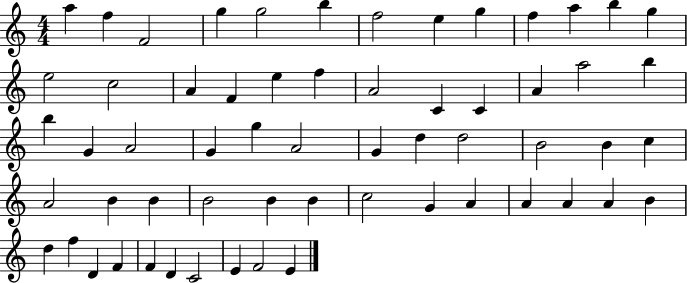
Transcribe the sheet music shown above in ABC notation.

X:1
T:
M:4/4
L:1/8
K:C
a2 f2 F4 | g2 g4 b2 | f4 e2 g2 | f2 a2 b2 g2 |
e4 c4 | A2 F2 e2 f2 | A4 C2 C2 | A2 a4 b2 |
b2 G2 A4 | G2 g2 A4 | G2 d2 d4 | B4 B2 c2 |
A4 B2 B2 | B4 B2 B2 | c4 G2 A2 | A2 A2 A2 B2 |
d2 f2 D2 F2 | F2 D2 C4 | E2 F4 E2 |]